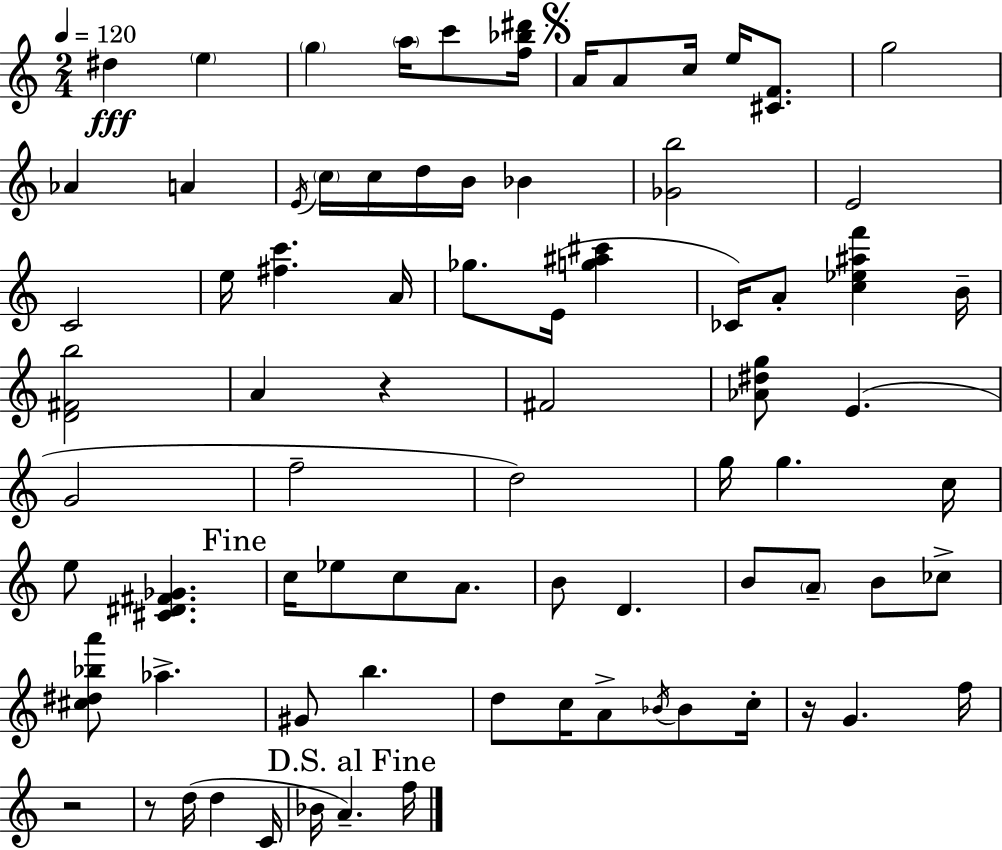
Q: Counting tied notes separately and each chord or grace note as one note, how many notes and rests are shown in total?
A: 78